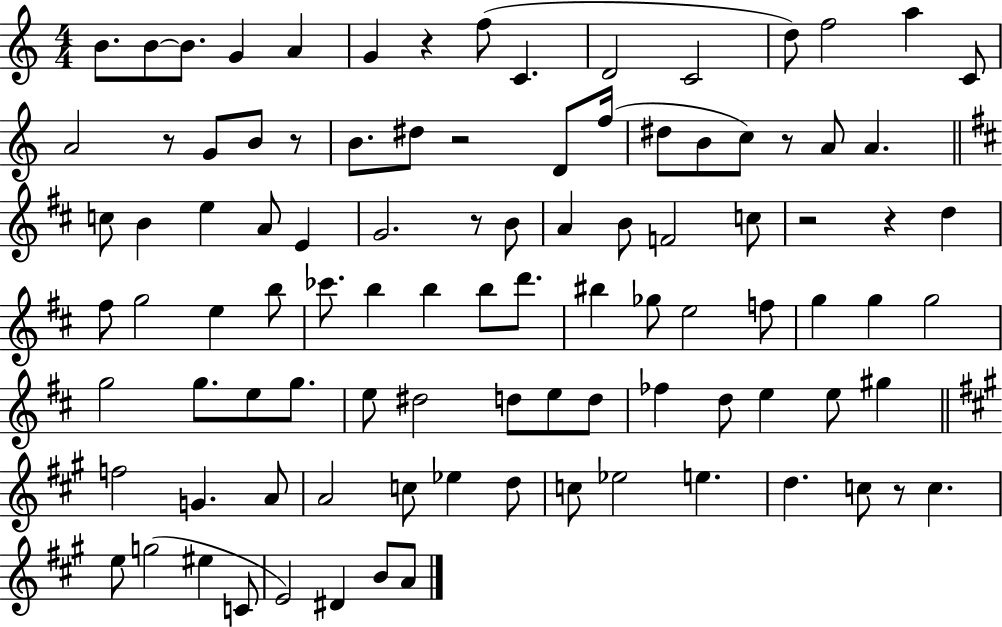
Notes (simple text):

B4/e. B4/e B4/e. G4/q A4/q G4/q R/q F5/e C4/q. D4/h C4/h D5/e F5/h A5/q C4/e A4/h R/e G4/e B4/e R/e B4/e. D#5/e R/h D4/e F5/s D#5/e B4/e C5/e R/e A4/e A4/q. C5/e B4/q E5/q A4/e E4/q G4/h. R/e B4/e A4/q B4/e F4/h C5/e R/h R/q D5/q F#5/e G5/h E5/q B5/e Cb6/e. B5/q B5/q B5/e D6/e. B#5/q Gb5/e E5/h F5/e G5/q G5/q G5/h G5/h G5/e. E5/e G5/e. E5/e D#5/h D5/e E5/e D5/e Fb5/q D5/e E5/q E5/e G#5/q F5/h G4/q. A4/e A4/h C5/e Eb5/q D5/e C5/e Eb5/h E5/q. D5/q. C5/e R/e C5/q. E5/e G5/h E#5/q C4/e E4/h D#4/q B4/e A4/e